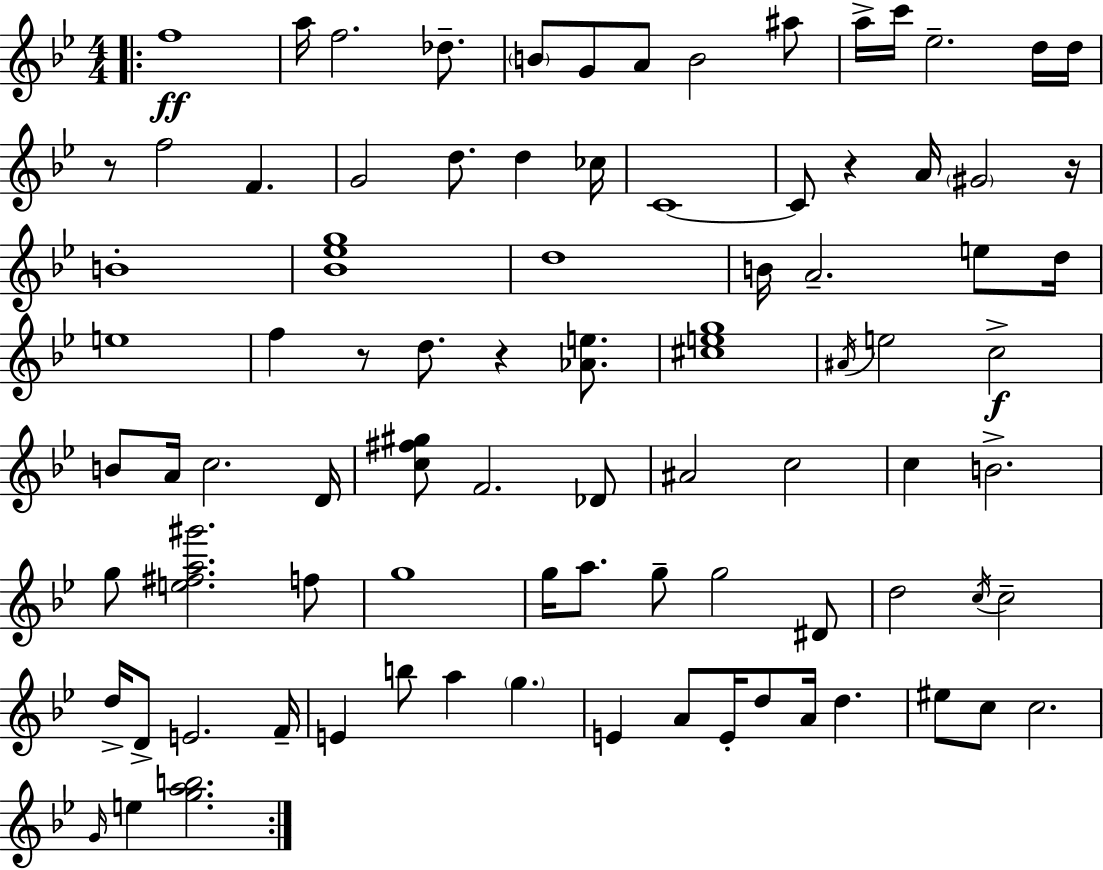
X:1
T:
M:4/4
L:1/8
K:Bb
|: !ff!f8 | a/2 f6 !tenuto!_d3/2 | =B G A =B4 ^a | !accent!a/2 c'/2 !tenuto!e6 d/2 d/2 |
z f4 F3 | G4 d3/2 d2 _c/2 | C8- | C z2 A/2 ^G4 z/2 |
.=B8 | [Beg]8 | d8 | =B/2 !tenuto!A6 =e d/2 |
=e8 | f2 z d3/2 z2 [_A=e]3/2 | [^c=eg]8 | {/^A/2} =e4 !f!!accent!c4 |
=B A/2 c6 D/2 | [c^f^g] =F6 _D | ^A4 c4 | c2 !accent!=B6 |
g [=e^fa^g']6 =f | g8 | g/2 a3/2 !tenuto!g g4 ^D | d4 {/c/2} !tenuto!c4 |
!accent!d/2 !accent!D =E6 !tenuto!F/2 | =E2 =b a2 g3 | =E2 A .=E/2 d A/2 d3 | ^e c c6 |
{G/2} =e2 [ga=b]6 :|